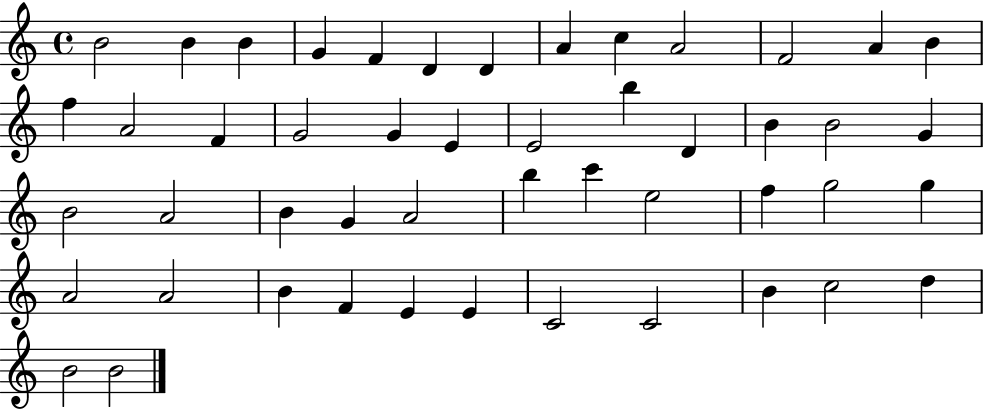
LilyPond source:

{
  \clef treble
  \time 4/4
  \defaultTimeSignature
  \key c \major
  b'2 b'4 b'4 | g'4 f'4 d'4 d'4 | a'4 c''4 a'2 | f'2 a'4 b'4 | \break f''4 a'2 f'4 | g'2 g'4 e'4 | e'2 b''4 d'4 | b'4 b'2 g'4 | \break b'2 a'2 | b'4 g'4 a'2 | b''4 c'''4 e''2 | f''4 g''2 g''4 | \break a'2 a'2 | b'4 f'4 e'4 e'4 | c'2 c'2 | b'4 c''2 d''4 | \break b'2 b'2 | \bar "|."
}